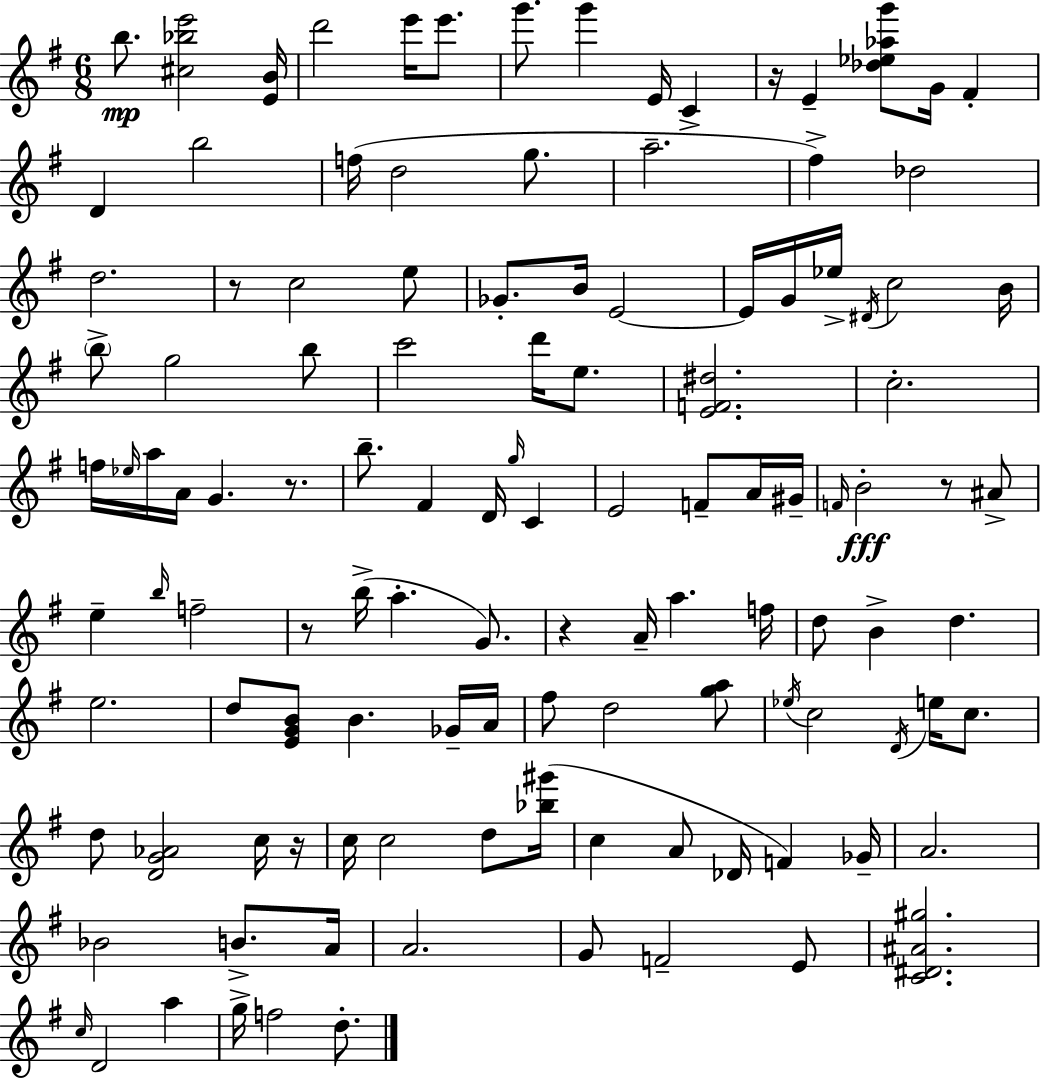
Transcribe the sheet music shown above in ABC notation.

X:1
T:
M:6/8
L:1/8
K:Em
!mp!b3/2 [^c_be']4 [E=B]/2 | d'4 e'/2 e'3/2 | g'3/2 g'2 E/2 !accent!C2 | z/2 !tenuto!E2 [_d_e_ag'] G/2 .F2 |
D2 b4 | (=f/2 d4 g3/2 | !tenuto!a6 | !accent!f2) _d4 |
d6 | z c4 e | ._G3/2 B/2 E4- | E/2 G/2 !accent!_e/2 {/^D/2} c4 B/2 |
!accent!b g4 b | c'4 d'/2 e3/2 | [E=F^d]6 | .c6 |
=f/2 {_e/2} a/2 A/2 G3 z3/2 | !tenuto!b3/2 F2 D/2 {g/2} C2 | E4 !tenuto!=F A/2 !tenuto!^G/2 | {=F/2} !fff!.B4 z !accent!^A |
!tenuto!e2 {b/2} !tenuto!=f4 | z (!accent!b/2 .a3 G3/2) | z2 !tenuto!A/2 a3 =f/2 | d !accent!B2 d3 |
e6 | d [EGB] B3 !tenuto!_G/2 A/2 | f d4 [ga] | {/_e/2} c4 {/D/2} =e/2 c3/2 |
d [DG_A]4 c/2 z/2 | c/2 c4 d ([_b^g']/2 | c2 A _D/2 =F2) !tenuto!_G/2 | A6 |
_B4 !accent!=B3/2 A/2 | A6 | G !tenuto!=F4 E | [C^D^A^g]6 |
{c/2} D4 a2 | !accent!g/2 =f4 .d3/2 |]